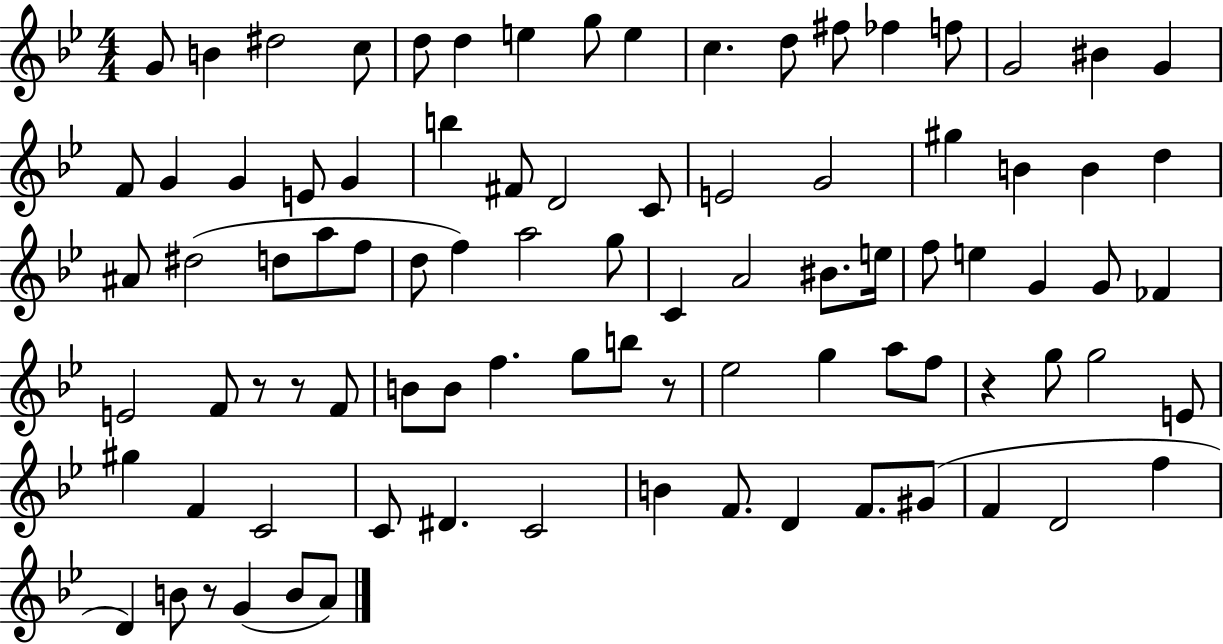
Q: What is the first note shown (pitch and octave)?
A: G4